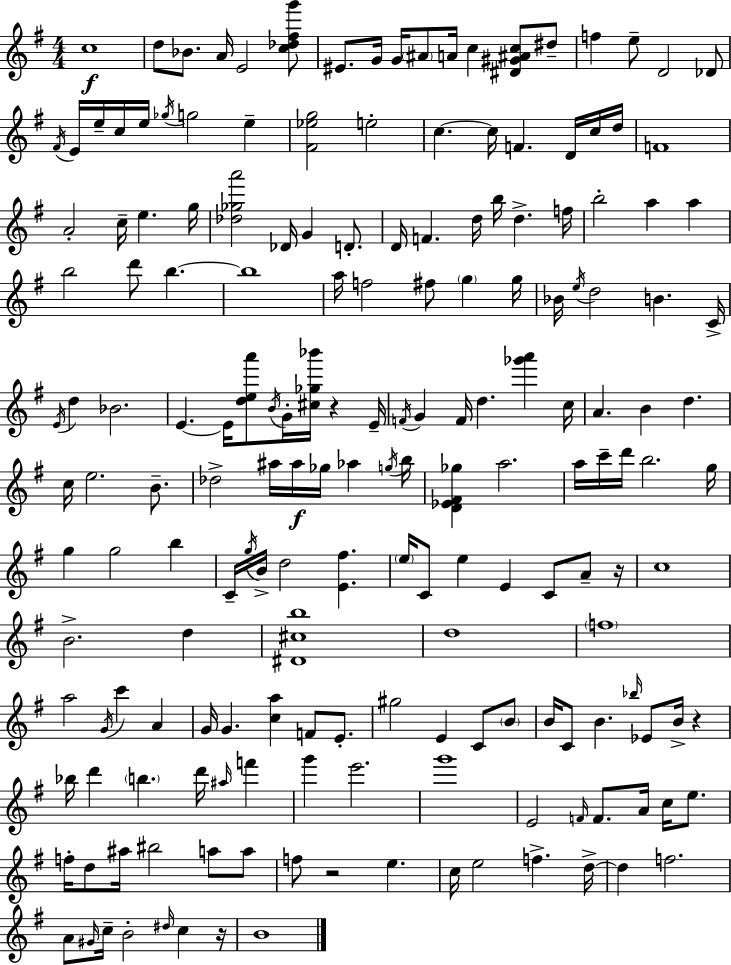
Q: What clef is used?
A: treble